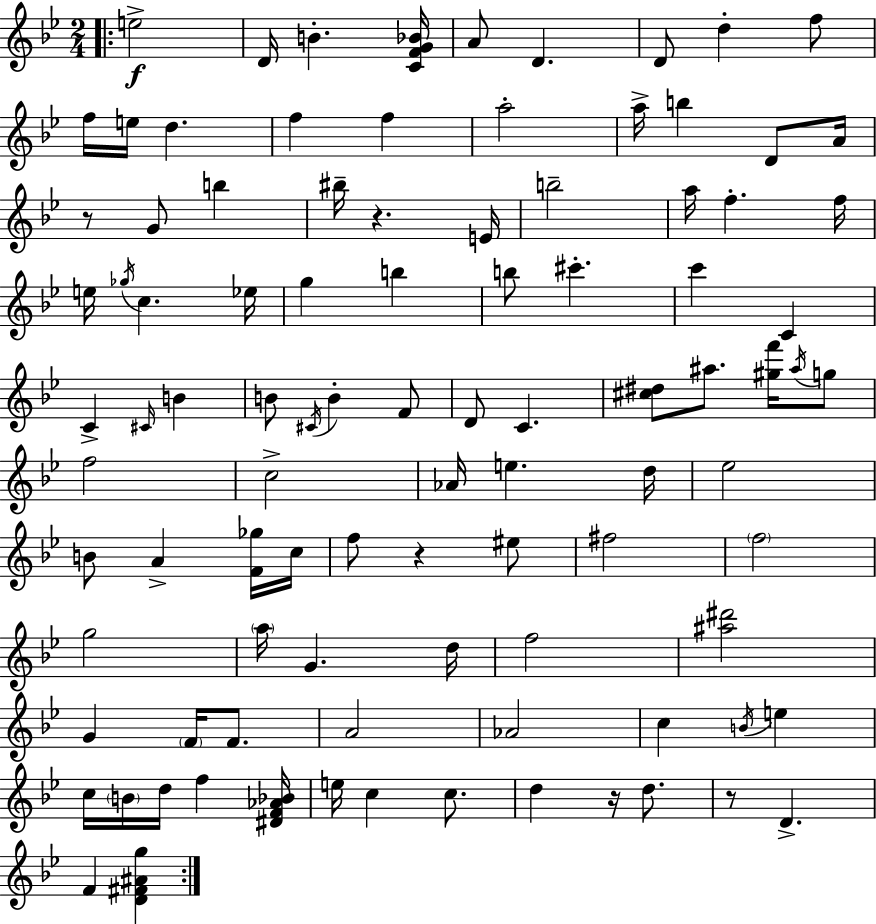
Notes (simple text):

E5/h D4/s B4/q. [C4,F4,G4,Bb4]/s A4/e D4/q. D4/e D5/q F5/e F5/s E5/s D5/q. F5/q F5/q A5/h A5/s B5/q D4/e A4/s R/e G4/e B5/q B#5/s R/q. E4/s B5/h A5/s F5/q. F5/s E5/s {Gb5/s} C5/q. Eb5/s G5/q B5/q B5/e C#6/q. C6/q C4/q C4/q {C#4/s} B4/q B4/e {C#4/s} B4/q F4/e D4/e C4/q. [C#5,D#5]/e A#5/e. [G#5,F6]/s {A#5/s} G5/e F5/h C5/h Ab4/s E5/q. D5/s Eb5/h B4/e A4/q [F4,Gb5]/s C5/s F5/e R/q E#5/e F#5/h F5/h G5/h A5/s G4/q. D5/s F5/h [A#5,D#6]/h G4/q F4/s F4/e. A4/h Ab4/h C5/q {B4/s} E5/q C5/s B4/s D5/s F5/q [D#4,F4,Ab4,Bb4]/s E5/s C5/q C5/e. D5/q R/s D5/e. R/e D4/q. F4/q [D4,F#4,A#4,G5]/q